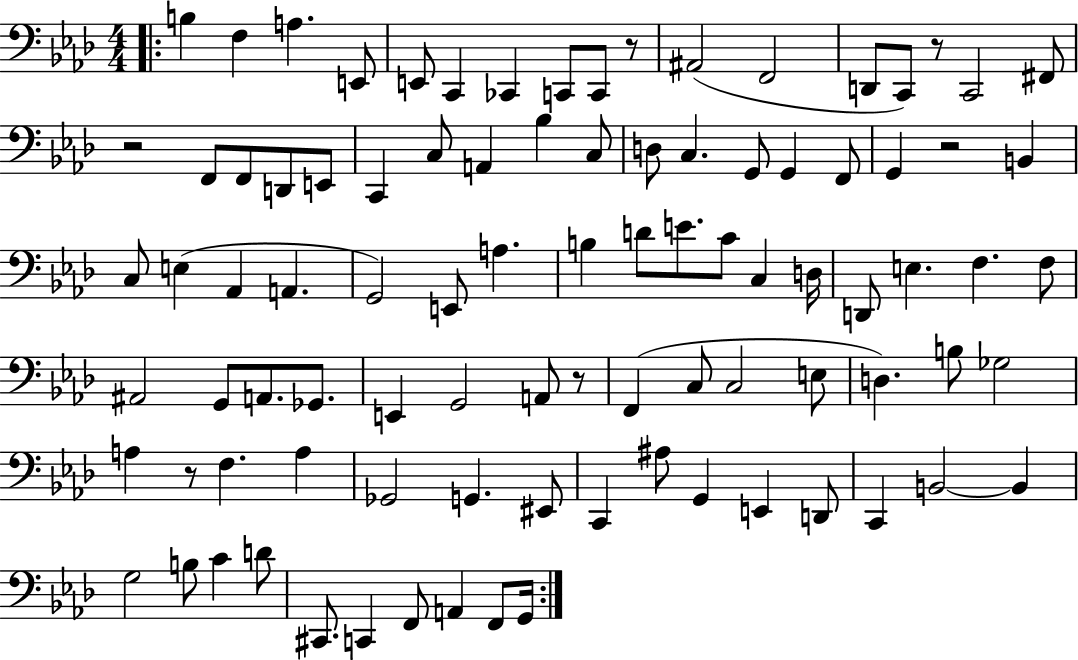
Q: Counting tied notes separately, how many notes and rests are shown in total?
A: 92